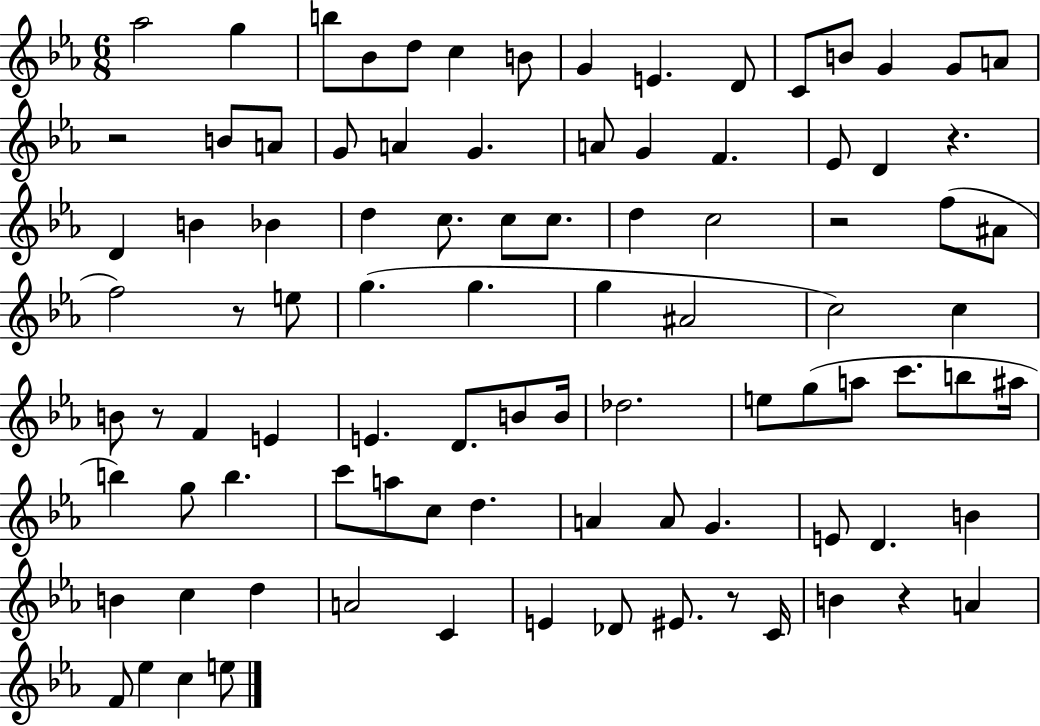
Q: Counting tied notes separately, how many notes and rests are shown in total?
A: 93